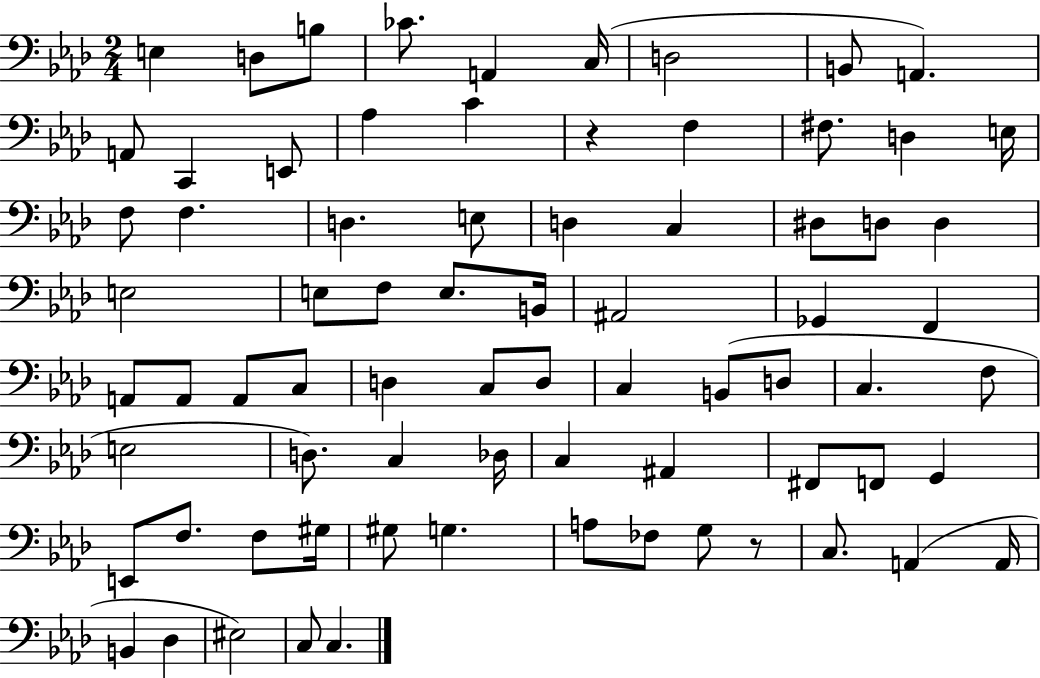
E3/q D3/e B3/e Cb4/e. A2/q C3/s D3/h B2/e A2/q. A2/e C2/q E2/e Ab3/q C4/q R/q F3/q F#3/e. D3/q E3/s F3/e F3/q. D3/q. E3/e D3/q C3/q D#3/e D3/e D3/q E3/h E3/e F3/e E3/e. B2/s A#2/h Gb2/q F2/q A2/e A2/e A2/e C3/e D3/q C3/e D3/e C3/q B2/e D3/e C3/q. F3/e E3/h D3/e. C3/q Db3/s C3/q A#2/q F#2/e F2/e G2/q E2/e F3/e. F3/e G#3/s G#3/e G3/q. A3/e Fb3/e G3/e R/e C3/e. A2/q A2/s B2/q Db3/q E#3/h C3/e C3/q.